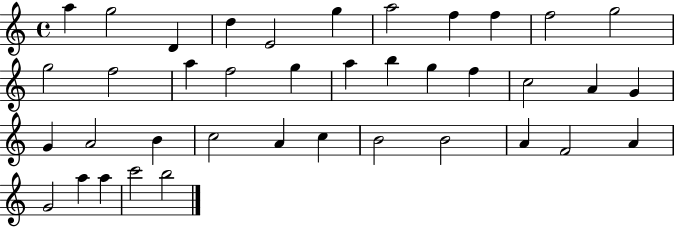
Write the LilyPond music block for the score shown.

{
  \clef treble
  \time 4/4
  \defaultTimeSignature
  \key c \major
  a''4 g''2 d'4 | d''4 e'2 g''4 | a''2 f''4 f''4 | f''2 g''2 | \break g''2 f''2 | a''4 f''2 g''4 | a''4 b''4 g''4 f''4 | c''2 a'4 g'4 | \break g'4 a'2 b'4 | c''2 a'4 c''4 | b'2 b'2 | a'4 f'2 a'4 | \break g'2 a''4 a''4 | c'''2 b''2 | \bar "|."
}